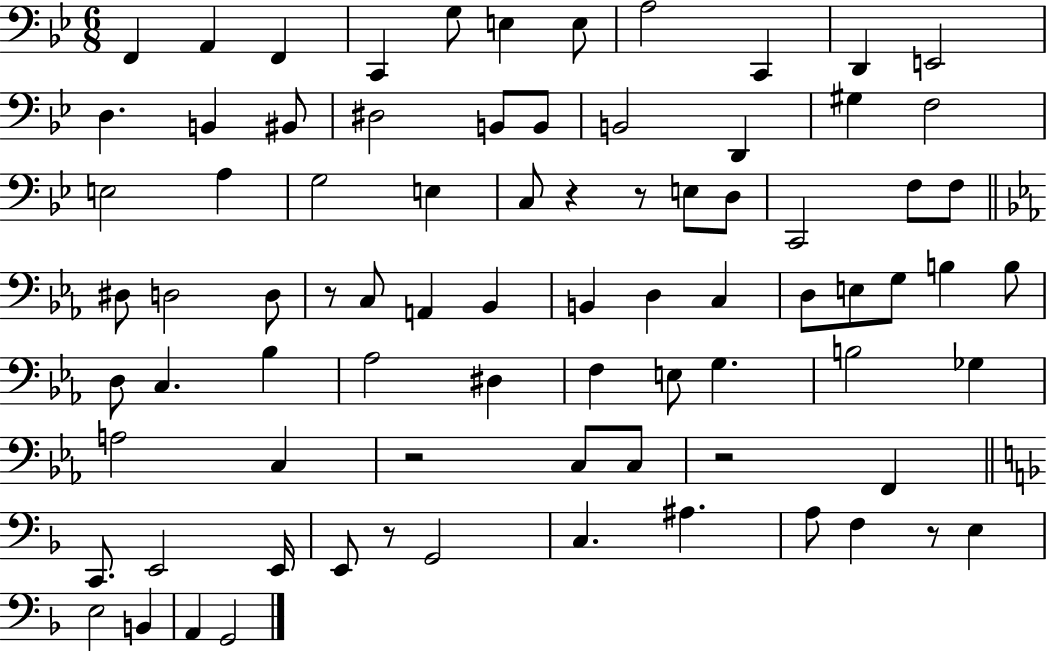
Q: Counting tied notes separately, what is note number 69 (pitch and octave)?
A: F3